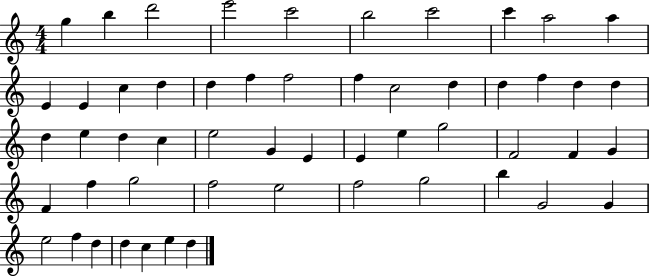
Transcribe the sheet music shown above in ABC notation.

X:1
T:
M:4/4
L:1/8
K:C
g2 b2 d'4 | e'4 c'4 | b4 c'4 | c'2 a4 a2 |
E2 E2 c2 d2 | d2 f2 f4 | f2 c4 d2 | d2 f2 d2 d2 |
d2 e2 d2 c2 | e4 G2 E2 | E2 e2 g4 | F4 F2 G2 |
F2 f2 g4 | f4 e4 | f4 g4 | b2 G4 G2 |
e4 f2 d2 | d2 c2 e2 d2 |]